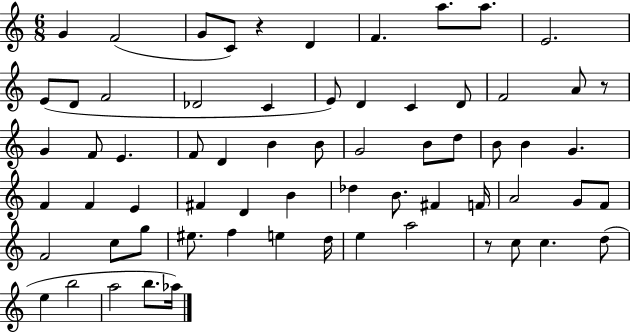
{
  \clef treble
  \numericTimeSignature
  \time 6/8
  \key c \major
  g'4 f'2( | g'8 c'8) r4 d'4 | f'4. a''8. a''8. | e'2. | \break e'8( d'8 f'2 | des'2 c'4 | e'8) d'4 c'4 d'8 | f'2 a'8 r8 | \break g'4 f'8 e'4. | f'8 d'4 b'4 b'8 | g'2 b'8 d''8 | b'8 b'4 g'4. | \break f'4 f'4 e'4 | fis'4 d'4 b'4 | des''4 b'8. fis'4 f'16 | a'2 g'8 f'8 | \break f'2 c''8 g''8 | eis''8. f''4 e''4 d''16 | e''4 a''2 | r8 c''8 c''4. d''8( | \break e''4 b''2 | a''2 b''8. aes''16) | \bar "|."
}